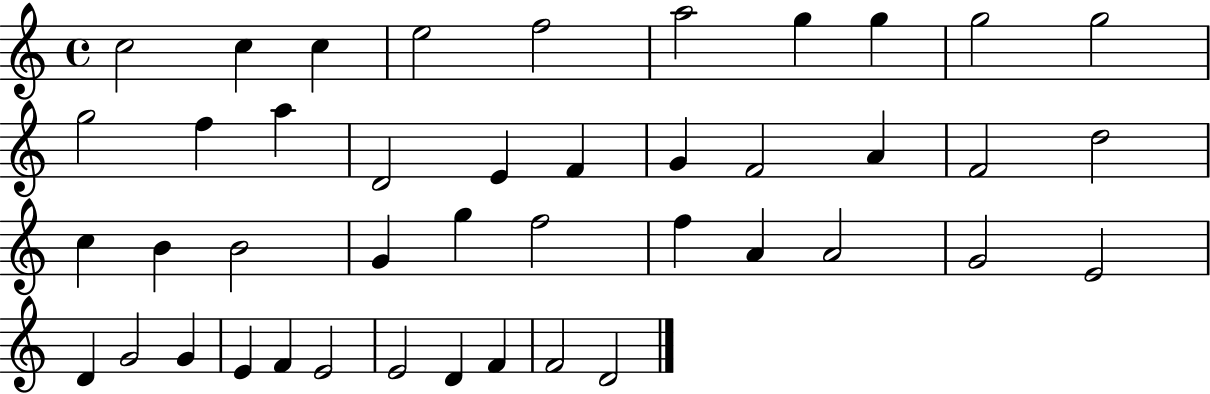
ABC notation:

X:1
T:
M:C
L:1/8
K:C
c4 c2 c2 | e4 f4 | a4 g2 g2 | g4 g4 |
g4 f2 a2 | D4 E2 F2 | G2 F4 A2 | F4 d4 |
c2 B2 B4 | G2 g2 f4 | f2 A2 A4 | G4 E4 |
D2 G4 G2 | E2 F2 E4 | E4 D2 F2 | F4 D4 |]